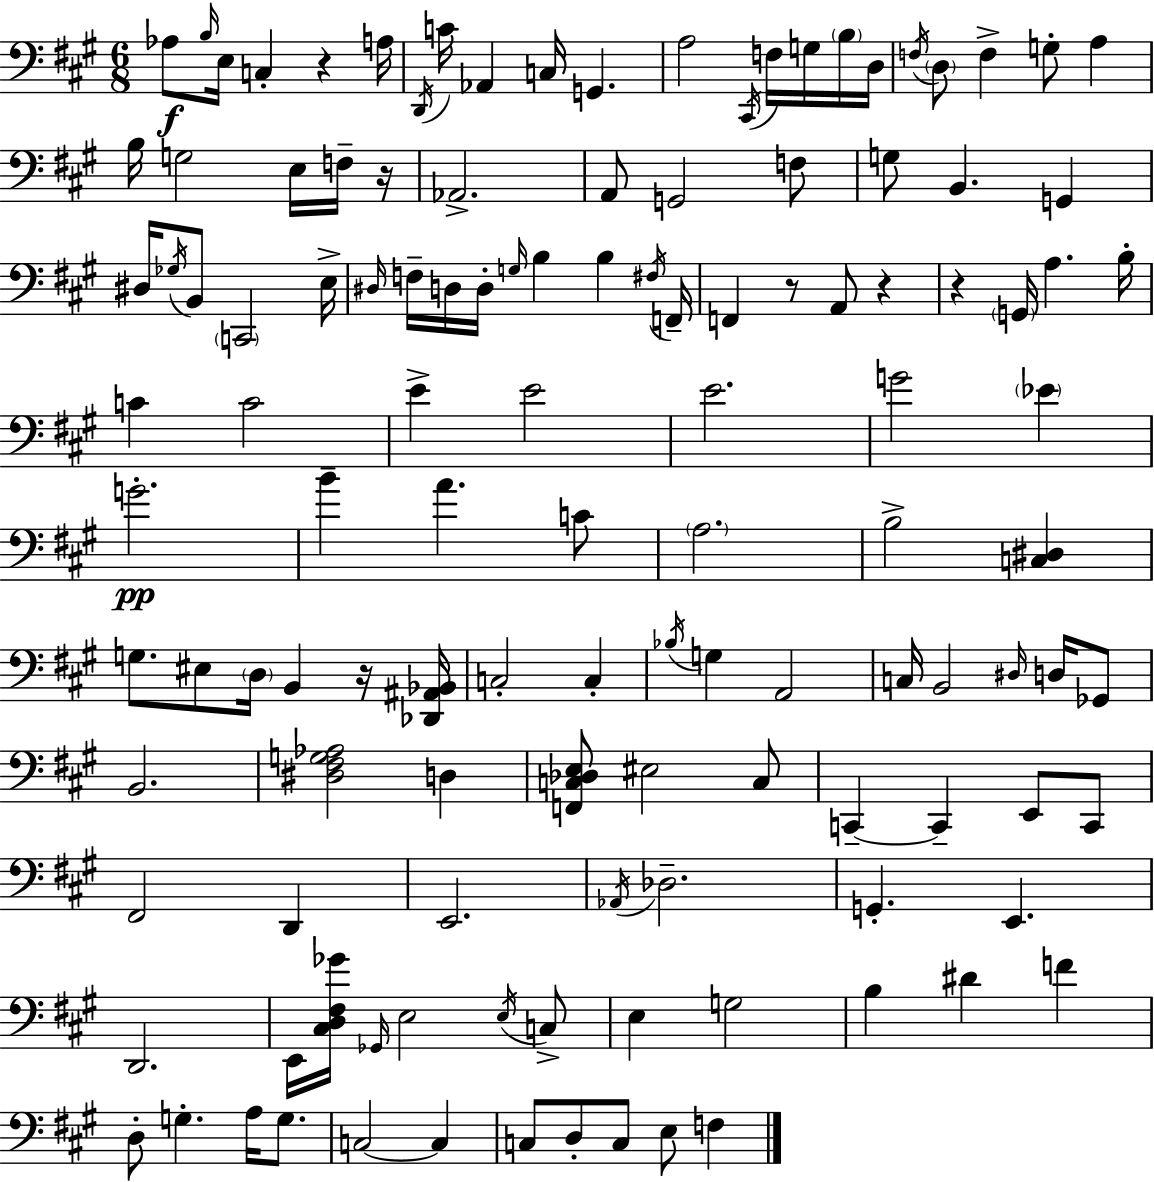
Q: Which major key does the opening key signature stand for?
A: A major